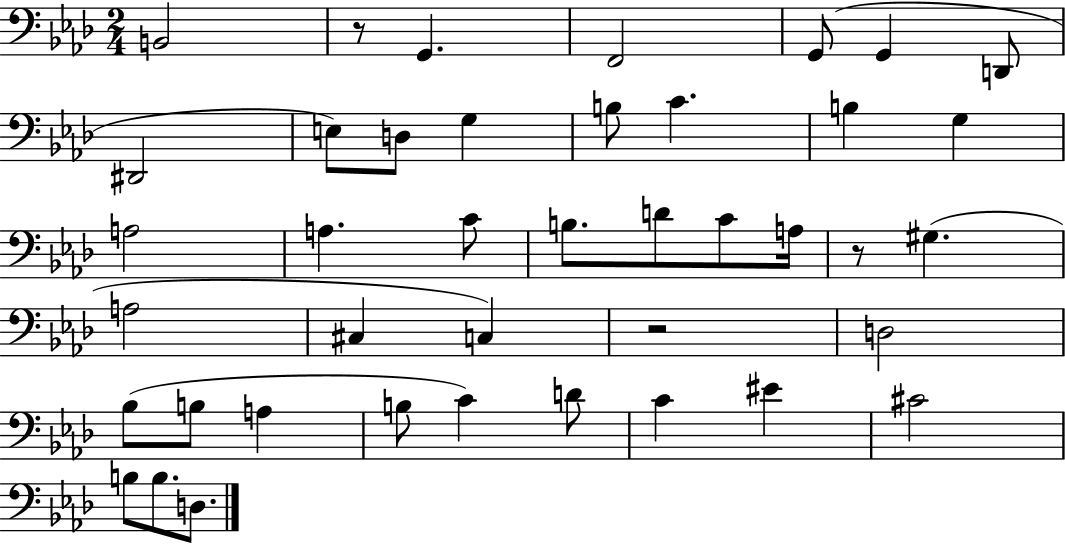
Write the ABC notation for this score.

X:1
T:
M:2/4
L:1/8
K:Ab clef=bass
=B,,4 | z G,,3 | F,,4 | (G,, G,,2 =D,, |
^D,,4 | =E,) =D, G,2 | =B, C3 | =B,2 G,2 |
=A,4 | =A,3 C | =B,3/2 =D C =A,/2 | z (^G,3 |
=A,4 | ^C,2 =C,2) | z4 | =D,4 |
(B, =B, =A,2 | =B, C2) =D | C2 ^E2 | ^C4 |
=B, =B,3/2 =D,3/2 |]